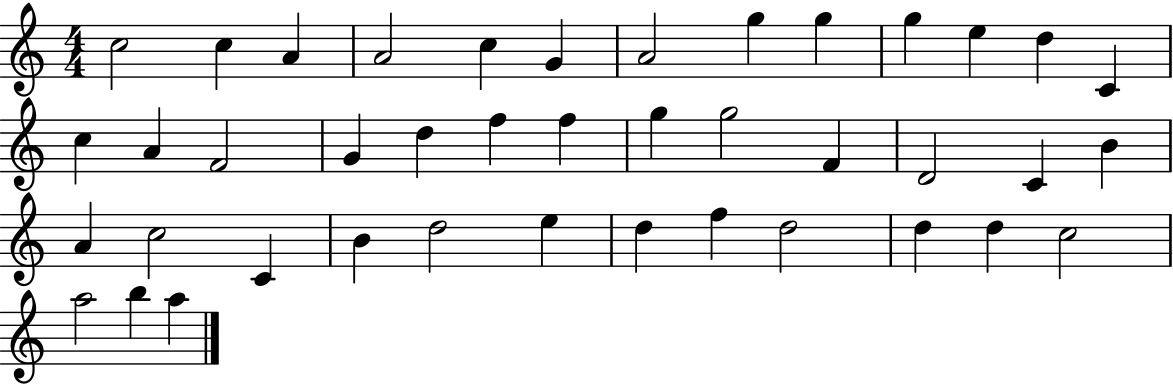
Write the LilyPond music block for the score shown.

{
  \clef treble
  \numericTimeSignature
  \time 4/4
  \key c \major
  c''2 c''4 a'4 | a'2 c''4 g'4 | a'2 g''4 g''4 | g''4 e''4 d''4 c'4 | \break c''4 a'4 f'2 | g'4 d''4 f''4 f''4 | g''4 g''2 f'4 | d'2 c'4 b'4 | \break a'4 c''2 c'4 | b'4 d''2 e''4 | d''4 f''4 d''2 | d''4 d''4 c''2 | \break a''2 b''4 a''4 | \bar "|."
}